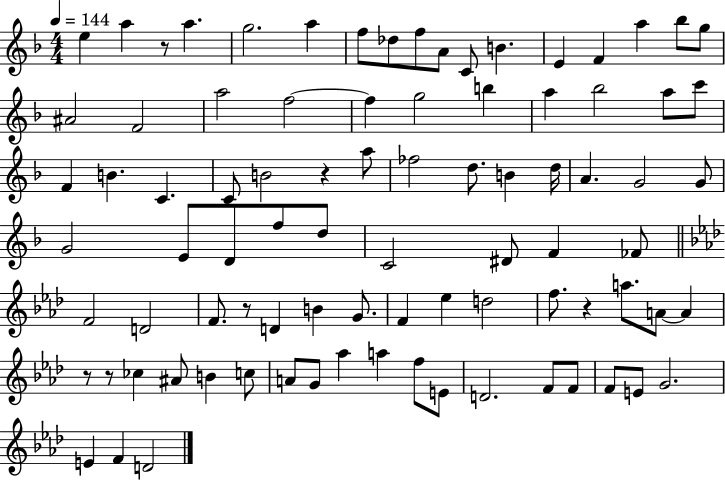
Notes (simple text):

E5/q A5/q R/e A5/q. G5/h. A5/q F5/e Db5/e F5/e A4/e C4/e B4/q. E4/q F4/q A5/q Bb5/e G5/e A#4/h F4/h A5/h F5/h F5/q G5/h B5/q A5/q Bb5/h A5/e C6/e F4/q B4/q. C4/q. C4/e B4/h R/q A5/e Fb5/h D5/e. B4/q D5/s A4/q. G4/h G4/e G4/h E4/e D4/e F5/e D5/e C4/h D#4/e F4/q Fb4/e F4/h D4/h F4/e. R/e D4/q B4/q G4/e. F4/q Eb5/q D5/h F5/e. R/q A5/e. A4/e A4/q R/e R/e Cb5/q A#4/e B4/q C5/e A4/e G4/e Ab5/q A5/q F5/e E4/e D4/h. F4/e F4/e F4/e E4/e G4/h. E4/q F4/q D4/h